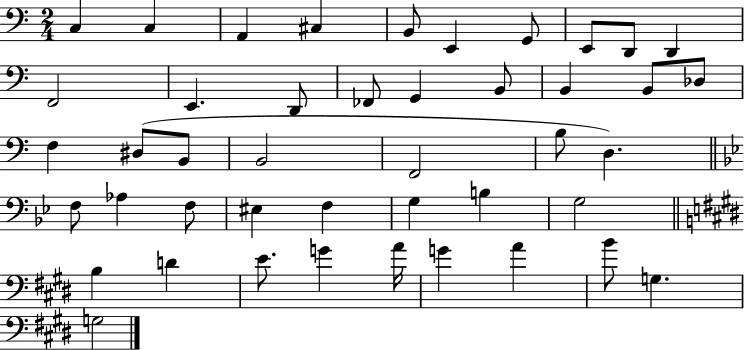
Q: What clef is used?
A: bass